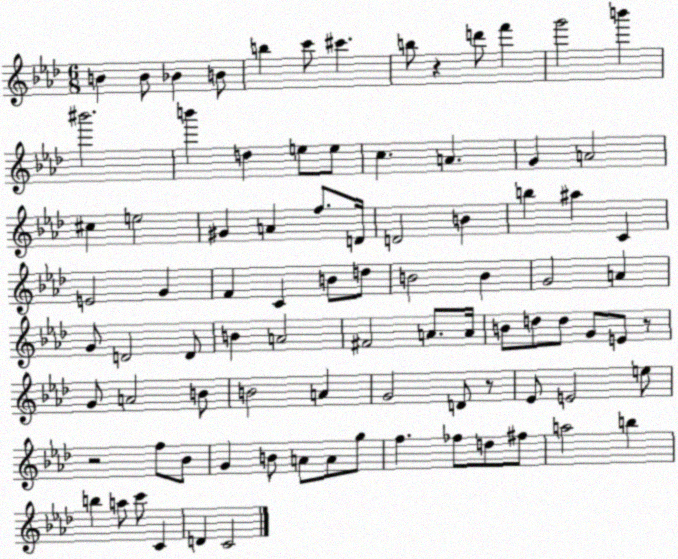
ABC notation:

X:1
T:
M:6/8
L:1/8
K:Ab
=B2 =B _B2 =B | =b2 c' ^c'3 | =b z2 =d' f'2 | g'4 =b'2 |
^b'6 | =b'2 =d2 =e =e | c3 =A3 | G2 =A4 |
^c2 =e4 | ^G2 =A2 f3/2 =D/2 | =D4 =B2 | =b2 ^a2 C2 |
=E4 G2 | F2 C2 =B =d | =B4 =B2 | G4 =A2 |
G =D4 =D | =B2 =A4 | ^F4 =A3/2 =A/2 | =B =d =d G =E z |
G =A4 =B | =B4 =A2 | G4 =D z | E =E4 =e |
z4 f B | G2 =B =A =A g | f3 _f =d ^f | =a4 =b2 |
=b2 =a c' C2 | =D2 C4 |]